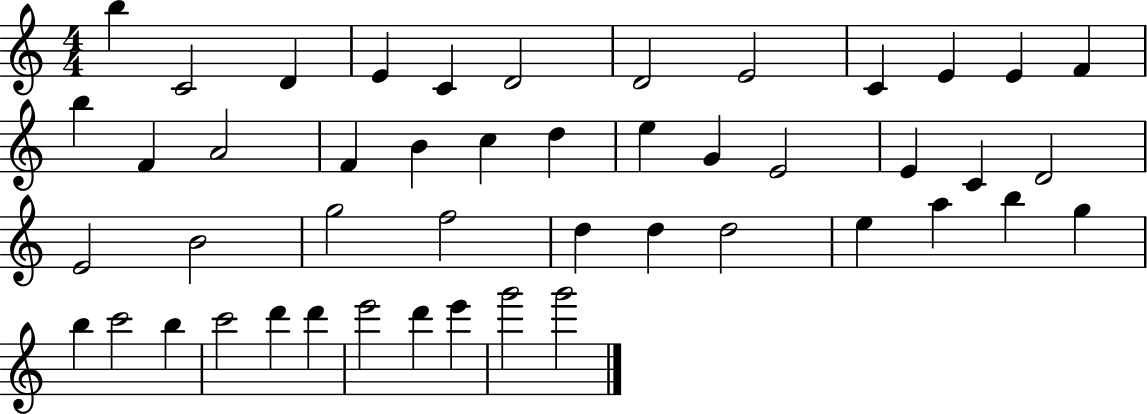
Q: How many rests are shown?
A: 0